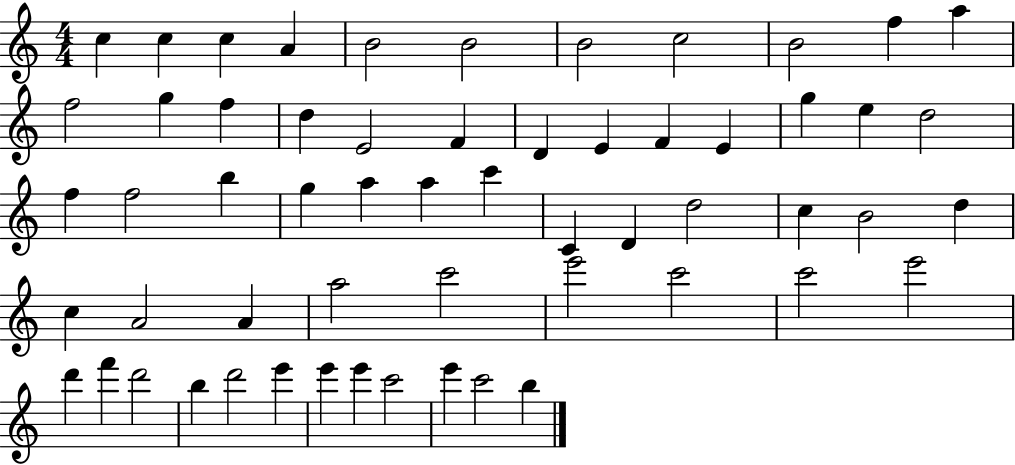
C5/q C5/q C5/q A4/q B4/h B4/h B4/h C5/h B4/h F5/q A5/q F5/h G5/q F5/q D5/q E4/h F4/q D4/q E4/q F4/q E4/q G5/q E5/q D5/h F5/q F5/h B5/q G5/q A5/q A5/q C6/q C4/q D4/q D5/h C5/q B4/h D5/q C5/q A4/h A4/q A5/h C6/h E6/h C6/h C6/h E6/h D6/q F6/q D6/h B5/q D6/h E6/q E6/q E6/q C6/h E6/q C6/h B5/q